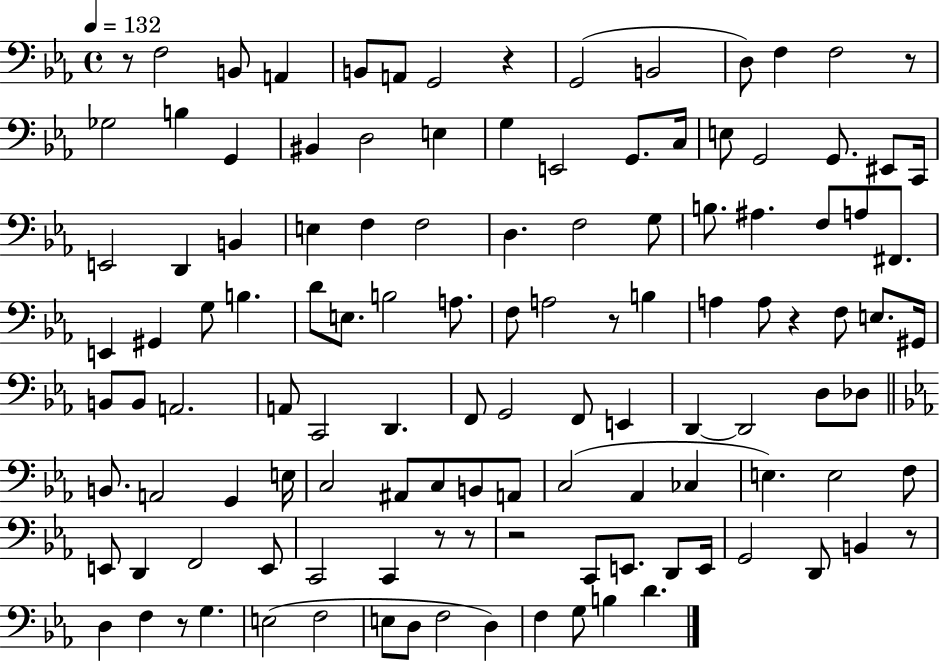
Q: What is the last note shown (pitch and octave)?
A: D4